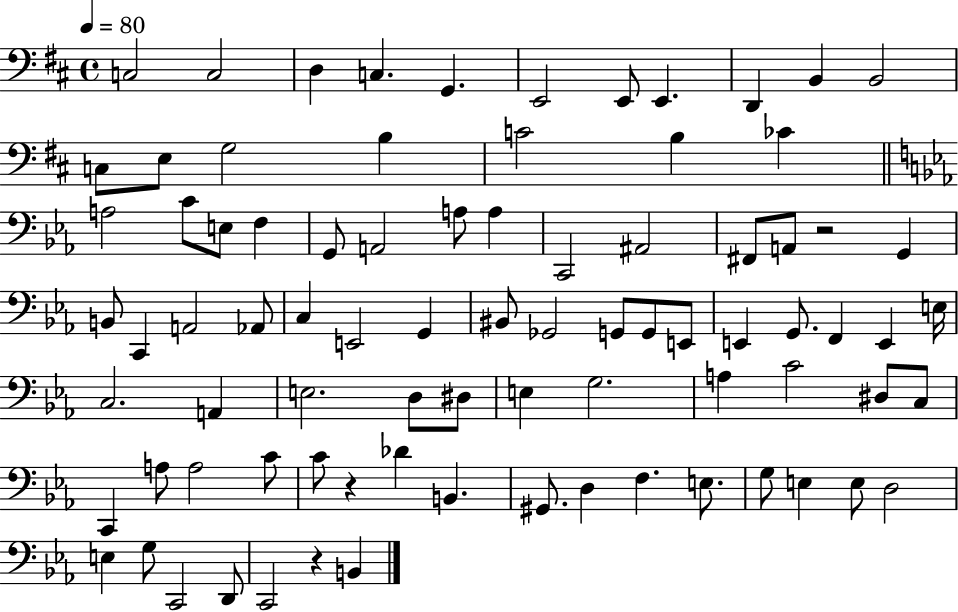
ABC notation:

X:1
T:
M:C
L:1/8
Q:1/4=80
K:D clef=bass
=C,4 =C,4 | D,2 =C,3 G,,3 | E,,4 E,, E,,3 | D,,2 B,,2 B,,4 |
=C, E, G,4 B,2 | =C4 B,2 _C2 ||
K:Eb clef=bass
=A,4 C =E, F,2 | G,, =A,,4 =A, =A,2 | C,,4 ^A,,4 | ^F,, =A,, z4 G,,2 |
=B,, C,,2 =A,,4 _A,, | C,2 =E,,4 G,,2 | ^B,, _G,,4 =G,, =G,, =E,, | =E,,2 G,,3/2 F,,2 =E,,2 =E,/2 |
C,6 =A,,2 | =E,6 D, ^D, | =E,2 G,6 | =A,2 C4 ^D, C, |
C,,2 =A, =A,4 C | C z2 _D2 =B,,3 | ^G,,3/2 D,2 F,3 =E,3/2 | G, =E,2 =E, D,4 |
=E,2 G, C,,4 D,, | C,,4 z2 =B,,2 |]